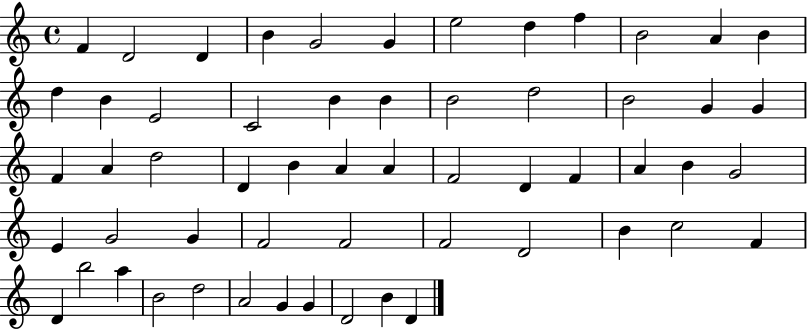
F4/q D4/h D4/q B4/q G4/h G4/q E5/h D5/q F5/q B4/h A4/q B4/q D5/q B4/q E4/h C4/h B4/q B4/q B4/h D5/h B4/h G4/q G4/q F4/q A4/q D5/h D4/q B4/q A4/q A4/q F4/h D4/q F4/q A4/q B4/q G4/h E4/q G4/h G4/q F4/h F4/h F4/h D4/h B4/q C5/h F4/q D4/q B5/h A5/q B4/h D5/h A4/h G4/q G4/q D4/h B4/q D4/q